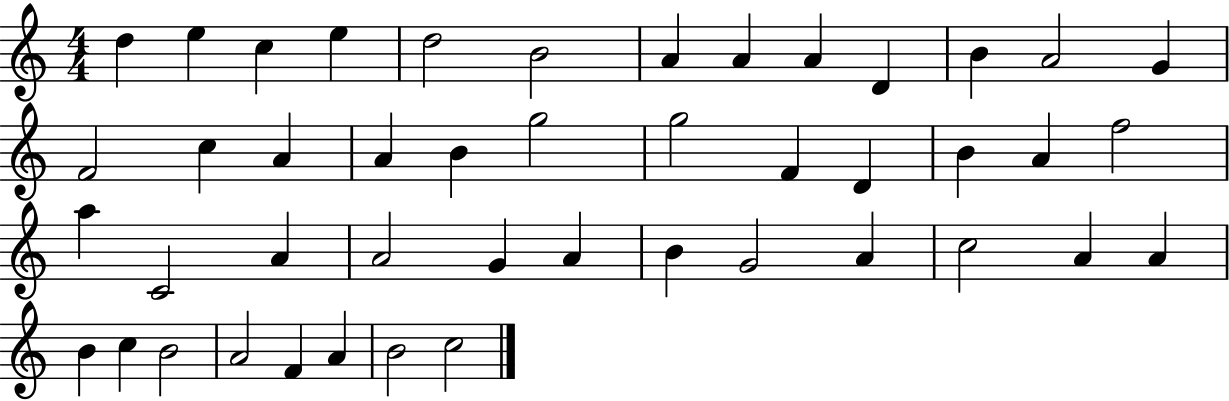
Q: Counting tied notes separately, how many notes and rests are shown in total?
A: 45